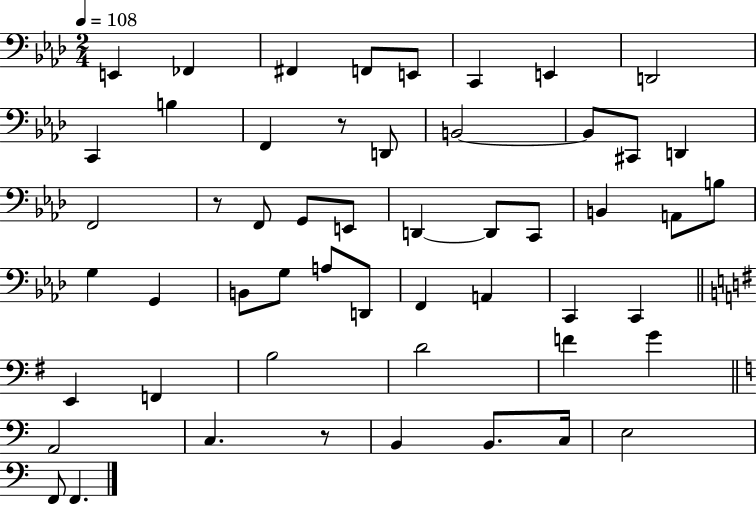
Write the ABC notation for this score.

X:1
T:
M:2/4
L:1/8
Q:1/4=108
K:Ab clef=bass
=E,,2 _F,,2 | ^F,,2 =F,, =E,, | C,,2 =E,,2 | =D,,4 |
C,,2 =B,2 | F,,2 z =D,, | =B,,4- | =B,, ^C,, =D,,2 |
F,,4 | z F,, G,, =E,, | =D,,2- =D,, C,, | =B,,2 =A,, =B, |
G,2 G,,2 | =B,, G, =A, =D,, | F,,2 =A,,2 | C,,2 C,,2 ||
K:G clef=bass
E,,2 =F,,2 | B,4 | D4 | =F2 G2 ||
K:Am clef=bass
A,,4 | C,3 z | B,,2 B,,3/2 C,/2 | E,4 |
F,, F,,3 |]